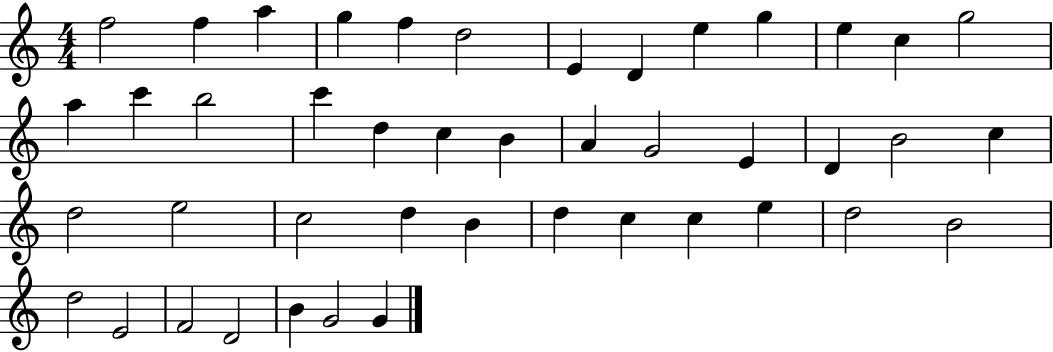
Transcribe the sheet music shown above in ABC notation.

X:1
T:
M:4/4
L:1/8
K:C
f4 f2 a2 | g2 f2 d4 | E2 D2 e2 g2 | e2 c2 g4 |
a2 c'2 b4 | c'2 d2 c2 B2 | A2 G4 E2 | D2 B4 c2 |
d4 e4 | c4 d2 B2 | d2 c2 c2 e2 | d4 B4 |
d4 E4 | F4 D4 | B2 G4 G2 |]